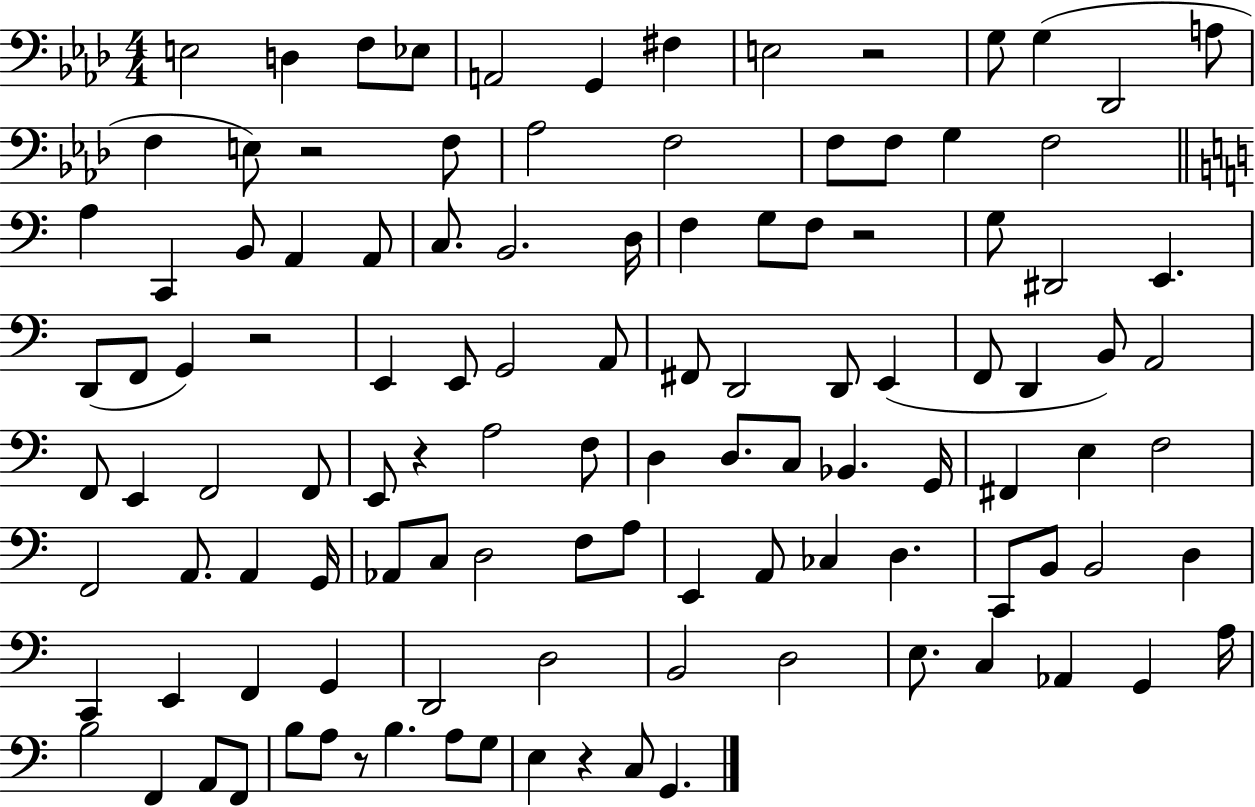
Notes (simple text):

E3/h D3/q F3/e Eb3/e A2/h G2/q F#3/q E3/h R/h G3/e G3/q Db2/h A3/e F3/q E3/e R/h F3/e Ab3/h F3/h F3/e F3/e G3/q F3/h A3/q C2/q B2/e A2/q A2/e C3/e. B2/h. D3/s F3/q G3/e F3/e R/h G3/e D#2/h E2/q. D2/e F2/e G2/q R/h E2/q E2/e G2/h A2/e F#2/e D2/h D2/e E2/q F2/e D2/q B2/e A2/h F2/e E2/q F2/h F2/e E2/e R/q A3/h F3/e D3/q D3/e. C3/e Bb2/q. G2/s F#2/q E3/q F3/h F2/h A2/e. A2/q G2/s Ab2/e C3/e D3/h F3/e A3/e E2/q A2/e Cb3/q D3/q. C2/e B2/e B2/h D3/q C2/q E2/q F2/q G2/q D2/h D3/h B2/h D3/h E3/e. C3/q Ab2/q G2/q A3/s B3/h F2/q A2/e F2/e B3/e A3/e R/e B3/q. A3/e G3/e E3/q R/q C3/e G2/q.